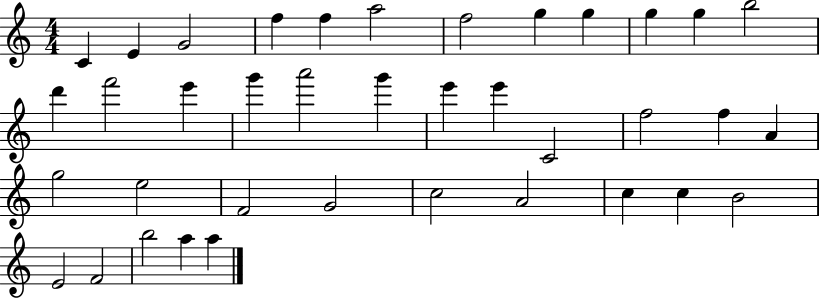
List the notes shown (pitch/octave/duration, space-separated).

C4/q E4/q G4/h F5/q F5/q A5/h F5/h G5/q G5/q G5/q G5/q B5/h D6/q F6/h E6/q G6/q A6/h G6/q E6/q E6/q C4/h F5/h F5/q A4/q G5/h E5/h F4/h G4/h C5/h A4/h C5/q C5/q B4/h E4/h F4/h B5/h A5/q A5/q